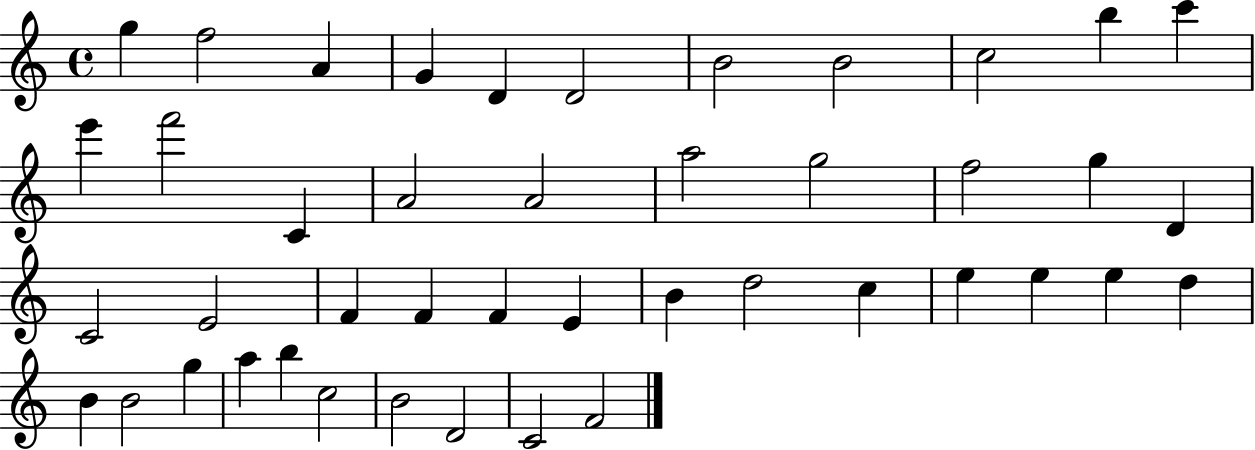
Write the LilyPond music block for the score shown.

{
  \clef treble
  \time 4/4
  \defaultTimeSignature
  \key c \major
  g''4 f''2 a'4 | g'4 d'4 d'2 | b'2 b'2 | c''2 b''4 c'''4 | \break e'''4 f'''2 c'4 | a'2 a'2 | a''2 g''2 | f''2 g''4 d'4 | \break c'2 e'2 | f'4 f'4 f'4 e'4 | b'4 d''2 c''4 | e''4 e''4 e''4 d''4 | \break b'4 b'2 g''4 | a''4 b''4 c''2 | b'2 d'2 | c'2 f'2 | \break \bar "|."
}